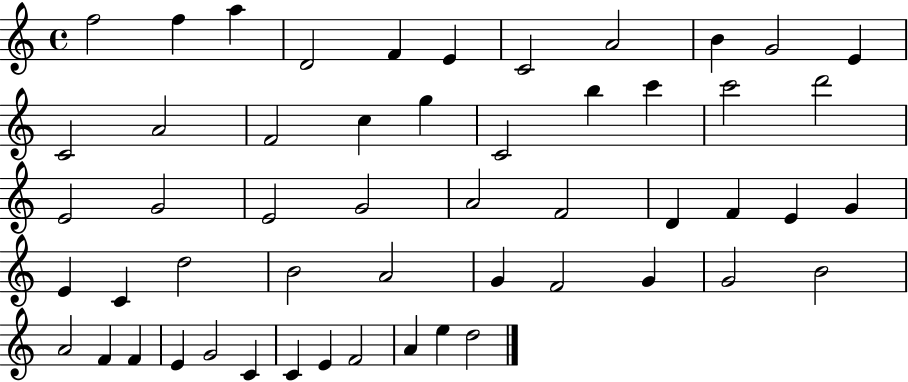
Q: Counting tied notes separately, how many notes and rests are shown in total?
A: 53